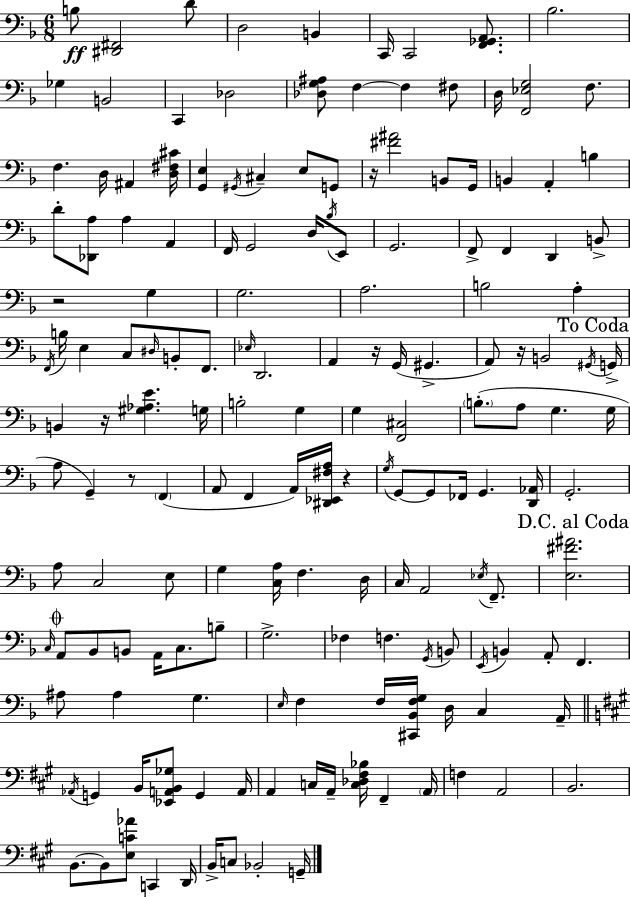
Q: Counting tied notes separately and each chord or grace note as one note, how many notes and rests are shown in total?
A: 164